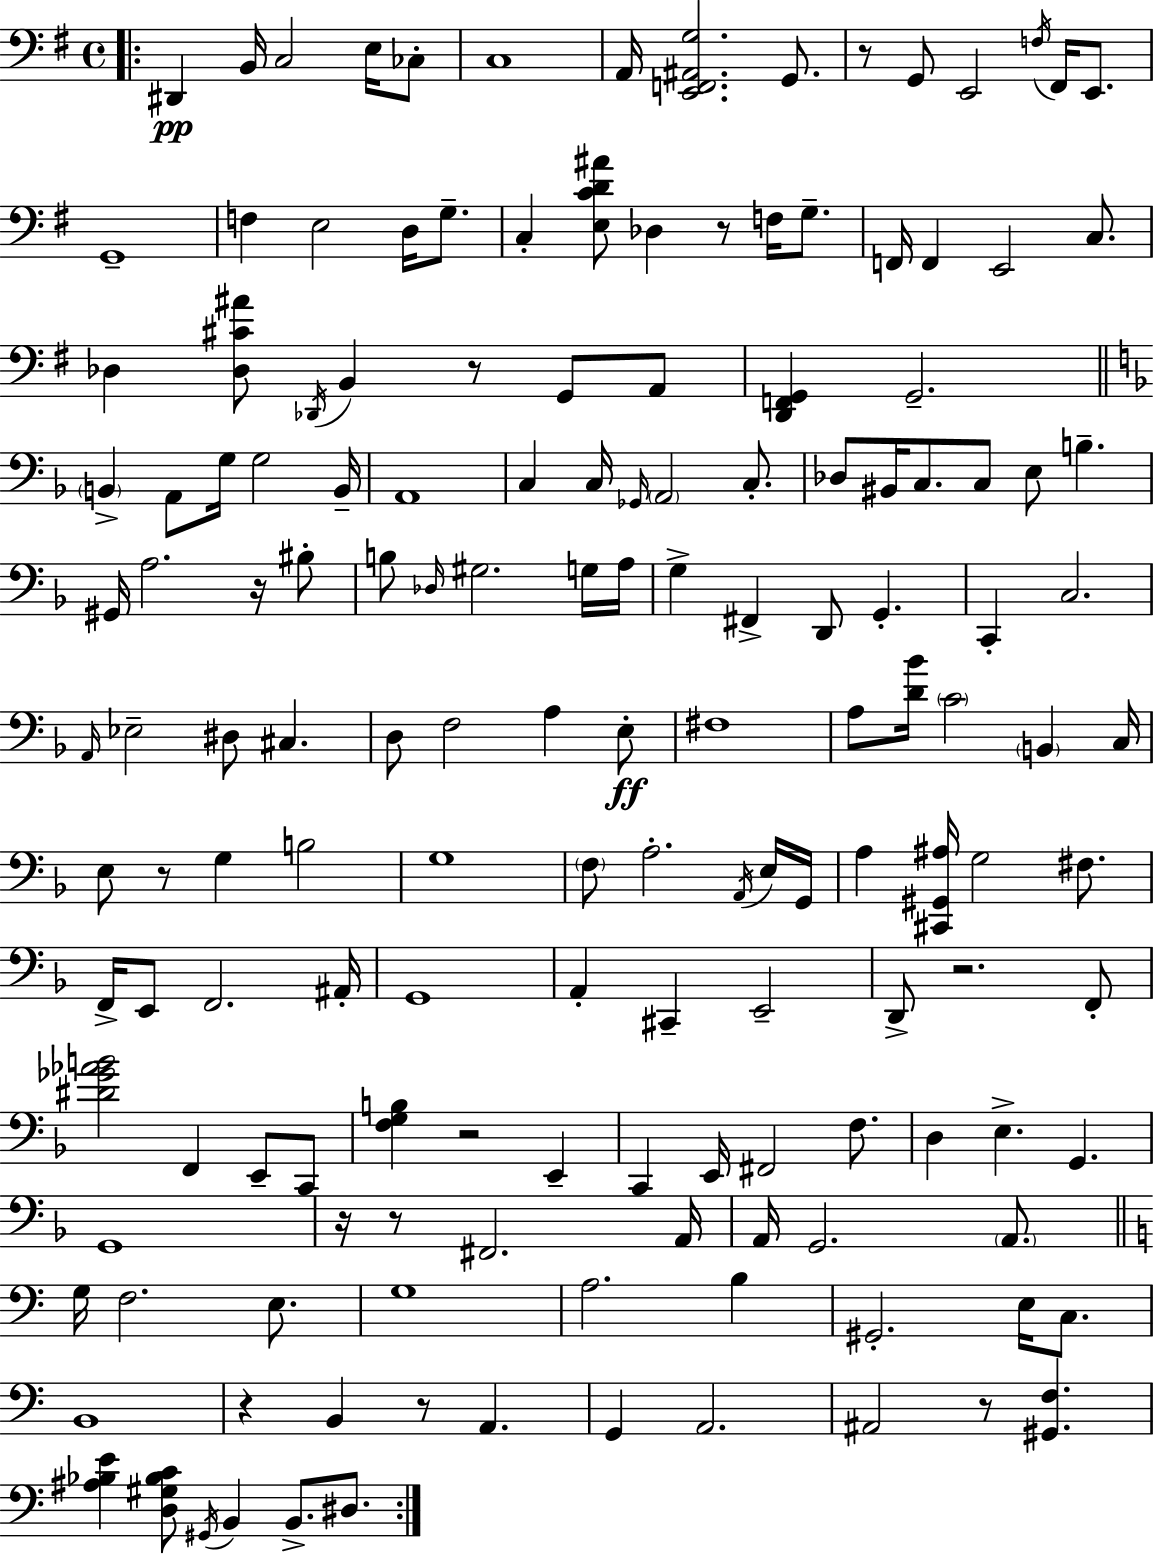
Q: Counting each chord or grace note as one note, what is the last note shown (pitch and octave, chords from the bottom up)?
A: D#3